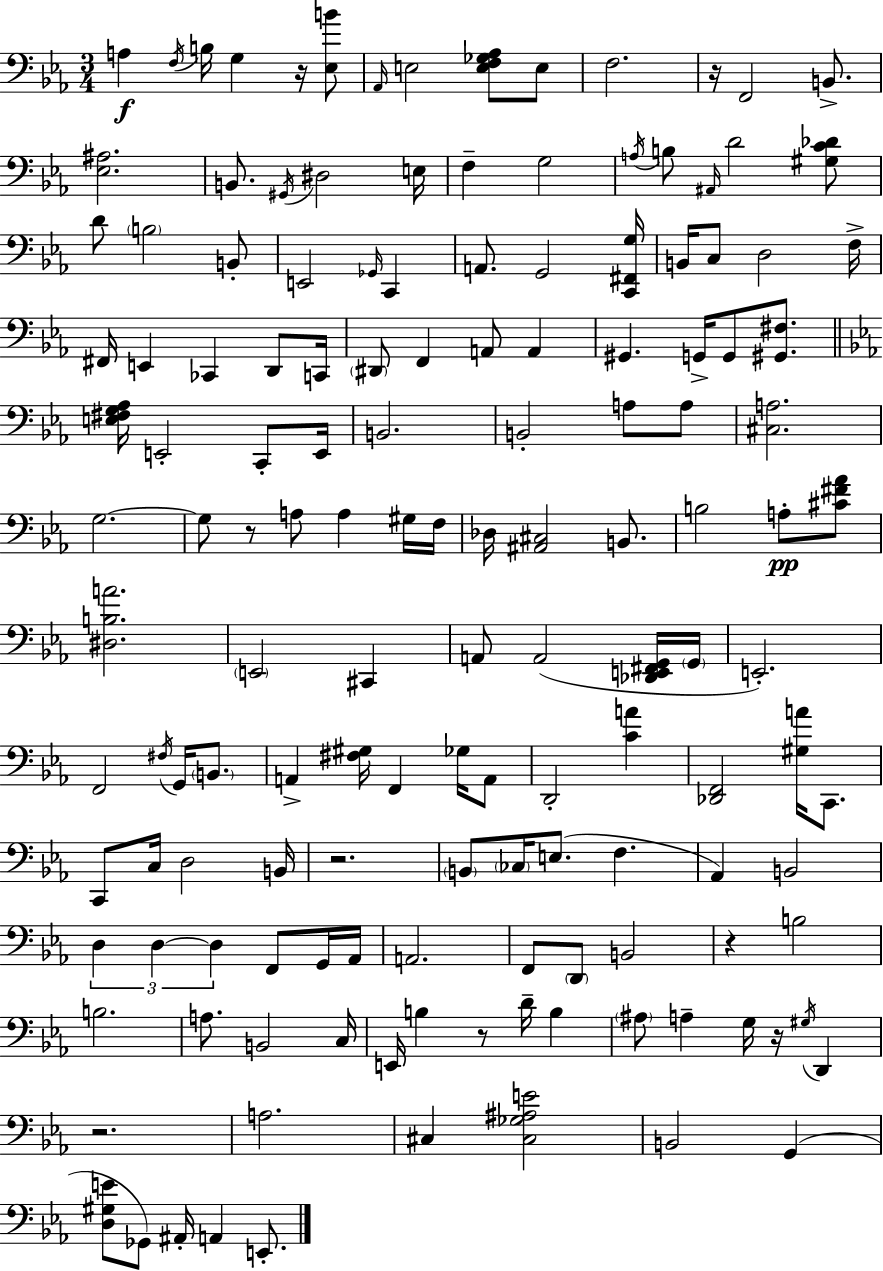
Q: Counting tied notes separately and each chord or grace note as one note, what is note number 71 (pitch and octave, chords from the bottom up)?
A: [C#4,F#4,Ab4]